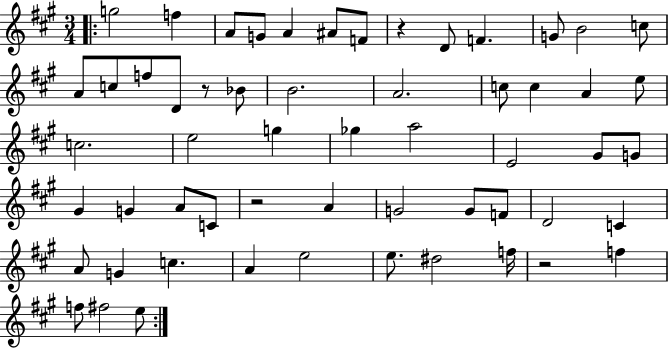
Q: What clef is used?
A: treble